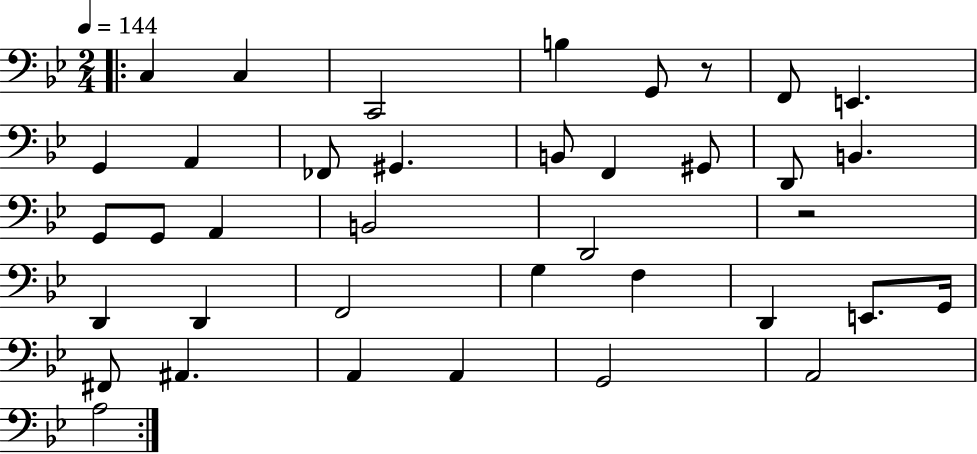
{
  \clef bass
  \numericTimeSignature
  \time 2/4
  \key bes \major
  \tempo 4 = 144
  \repeat volta 2 { \bar ".|:" c4 c4 | c,2 | b4 g,8 r8 | f,8 e,4. | \break g,4 a,4 | fes,8 gis,4. | b,8 f,4 gis,8 | d,8 b,4. | \break g,8 g,8 a,4 | b,2 | d,2 | r2 | \break d,4 d,4 | f,2 | g4 f4 | d,4 e,8. g,16 | \break fis,8 ais,4. | a,4 a,4 | g,2 | a,2 | \break a2 | }
}